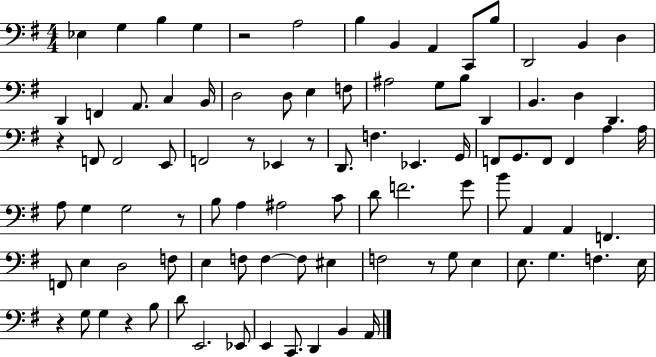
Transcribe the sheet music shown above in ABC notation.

X:1
T:
M:4/4
L:1/8
K:G clef=bass
_E,2 G,2 B,2 G,2 | z4 A,4 | B,2 B,,2 A,,2 C,, B, | D,,4 B,,2 D,2 |
D,,2 =F,,2 A,,3/2 C,2 B,,/2 | D,4 D, E,2 =F, | ^A,4 G, B, D,,2 | B,,3 D,2 D,,3 |
z2 =F,, =F,,4 E,, | =F,,4 z _E,,2 z | D,,3/2 =F,3 _E,,3 G,,/2 | =F,, G,,3/2 =F,, =F,,2 A,2 A,/2 |
A, G,2 G,4 z | B, A,2 ^A,4 C | D =F6 G | B A,,2 A,,2 =F,,3 |
=F,, E,2 D,4 =F, | E,2 =F, =F,2- =F, ^E,2 | =F,4 z G, E,2 | E,3/2 G,3 =F,3 E,/2 |
z2 G, G,2 z2 B, | D E,,6 _E,, | E,,2 C,,3/2 D,,2 B,,2 A,,/2 |]